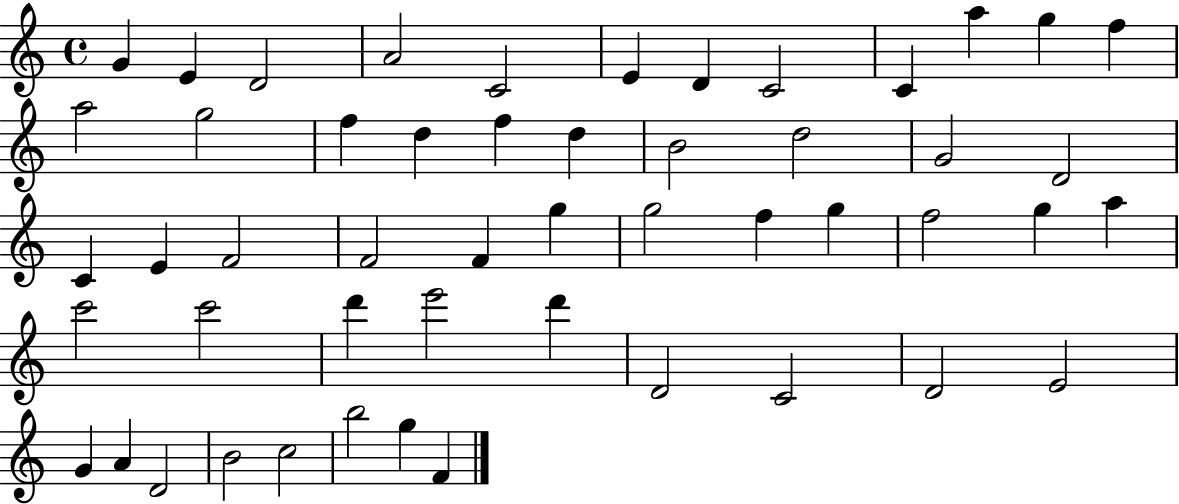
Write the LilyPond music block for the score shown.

{
  \clef treble
  \time 4/4
  \defaultTimeSignature
  \key c \major
  g'4 e'4 d'2 | a'2 c'2 | e'4 d'4 c'2 | c'4 a''4 g''4 f''4 | \break a''2 g''2 | f''4 d''4 f''4 d''4 | b'2 d''2 | g'2 d'2 | \break c'4 e'4 f'2 | f'2 f'4 g''4 | g''2 f''4 g''4 | f''2 g''4 a''4 | \break c'''2 c'''2 | d'''4 e'''2 d'''4 | d'2 c'2 | d'2 e'2 | \break g'4 a'4 d'2 | b'2 c''2 | b''2 g''4 f'4 | \bar "|."
}